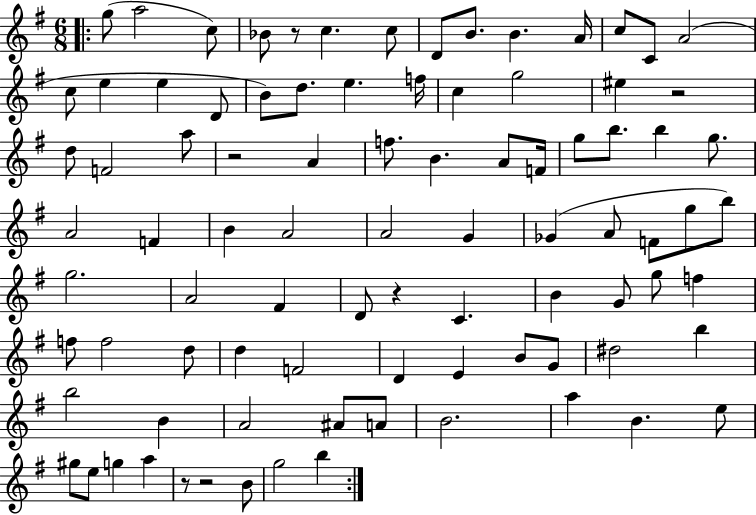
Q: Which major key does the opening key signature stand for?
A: G major